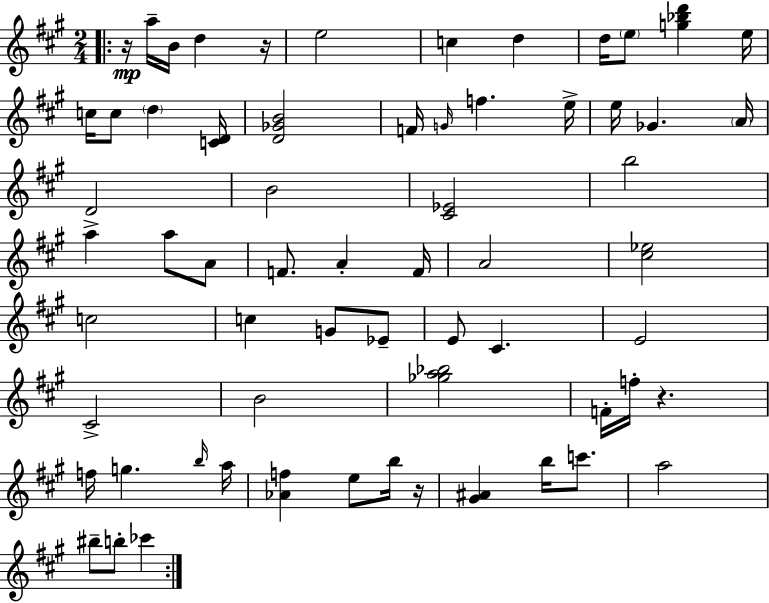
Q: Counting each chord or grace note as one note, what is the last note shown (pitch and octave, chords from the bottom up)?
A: Cb6